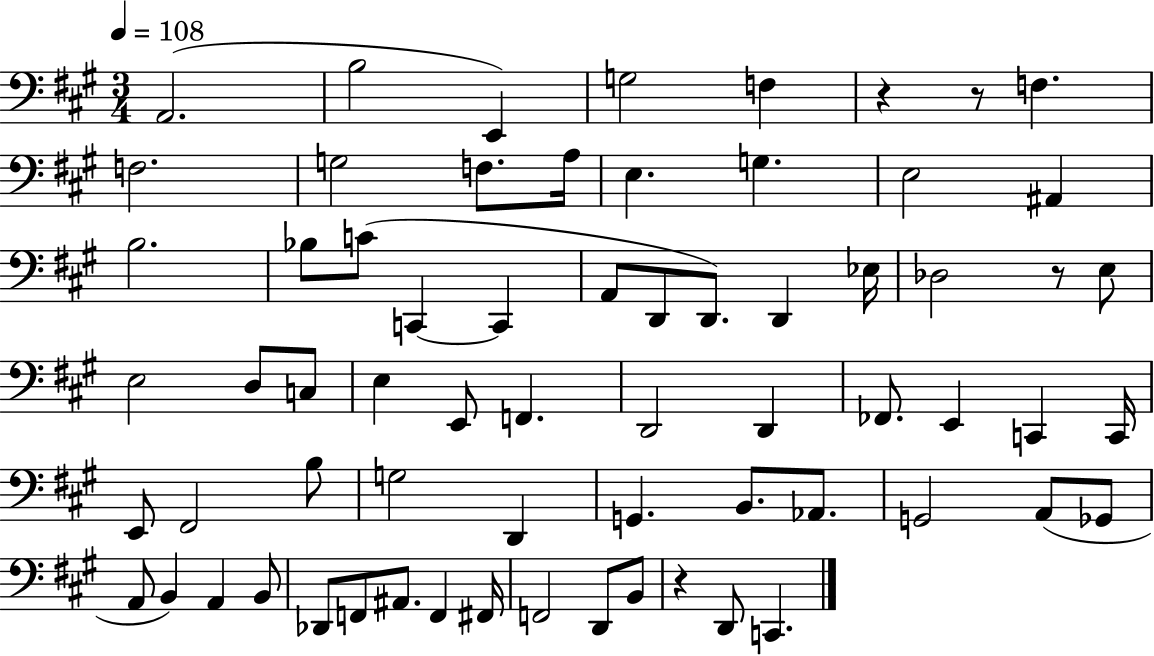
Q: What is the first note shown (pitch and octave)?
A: A2